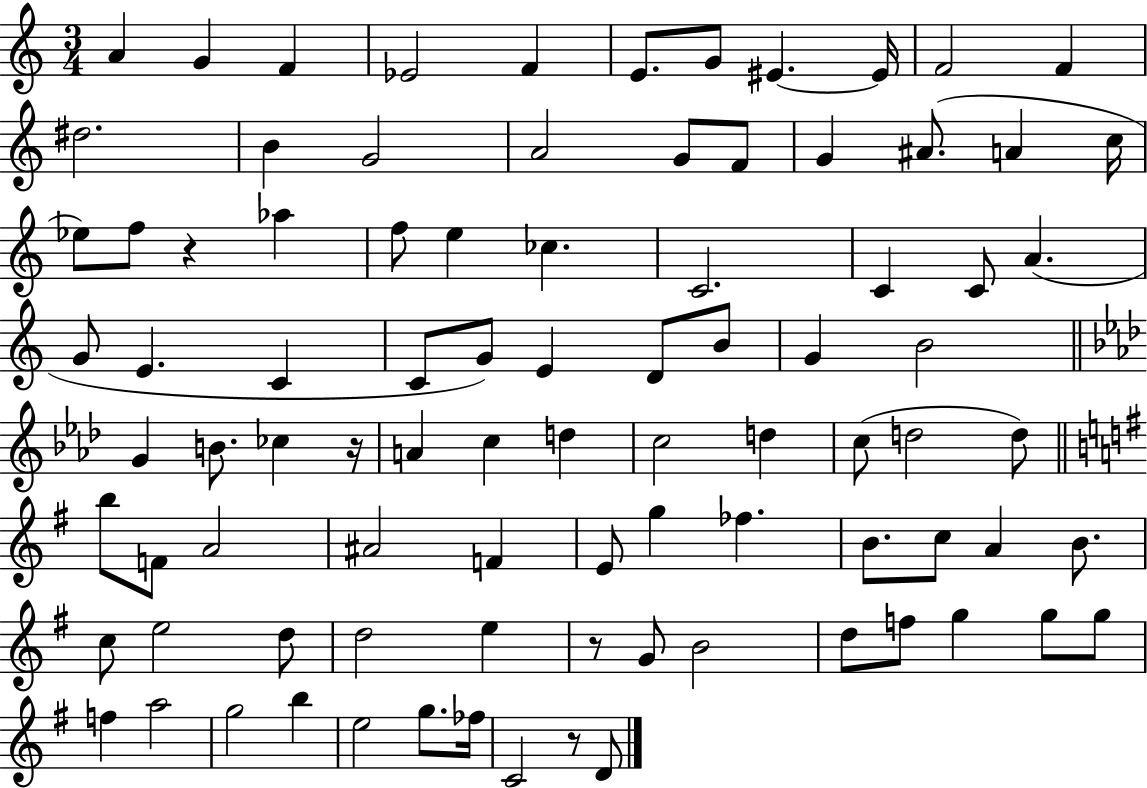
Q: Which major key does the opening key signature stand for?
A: C major